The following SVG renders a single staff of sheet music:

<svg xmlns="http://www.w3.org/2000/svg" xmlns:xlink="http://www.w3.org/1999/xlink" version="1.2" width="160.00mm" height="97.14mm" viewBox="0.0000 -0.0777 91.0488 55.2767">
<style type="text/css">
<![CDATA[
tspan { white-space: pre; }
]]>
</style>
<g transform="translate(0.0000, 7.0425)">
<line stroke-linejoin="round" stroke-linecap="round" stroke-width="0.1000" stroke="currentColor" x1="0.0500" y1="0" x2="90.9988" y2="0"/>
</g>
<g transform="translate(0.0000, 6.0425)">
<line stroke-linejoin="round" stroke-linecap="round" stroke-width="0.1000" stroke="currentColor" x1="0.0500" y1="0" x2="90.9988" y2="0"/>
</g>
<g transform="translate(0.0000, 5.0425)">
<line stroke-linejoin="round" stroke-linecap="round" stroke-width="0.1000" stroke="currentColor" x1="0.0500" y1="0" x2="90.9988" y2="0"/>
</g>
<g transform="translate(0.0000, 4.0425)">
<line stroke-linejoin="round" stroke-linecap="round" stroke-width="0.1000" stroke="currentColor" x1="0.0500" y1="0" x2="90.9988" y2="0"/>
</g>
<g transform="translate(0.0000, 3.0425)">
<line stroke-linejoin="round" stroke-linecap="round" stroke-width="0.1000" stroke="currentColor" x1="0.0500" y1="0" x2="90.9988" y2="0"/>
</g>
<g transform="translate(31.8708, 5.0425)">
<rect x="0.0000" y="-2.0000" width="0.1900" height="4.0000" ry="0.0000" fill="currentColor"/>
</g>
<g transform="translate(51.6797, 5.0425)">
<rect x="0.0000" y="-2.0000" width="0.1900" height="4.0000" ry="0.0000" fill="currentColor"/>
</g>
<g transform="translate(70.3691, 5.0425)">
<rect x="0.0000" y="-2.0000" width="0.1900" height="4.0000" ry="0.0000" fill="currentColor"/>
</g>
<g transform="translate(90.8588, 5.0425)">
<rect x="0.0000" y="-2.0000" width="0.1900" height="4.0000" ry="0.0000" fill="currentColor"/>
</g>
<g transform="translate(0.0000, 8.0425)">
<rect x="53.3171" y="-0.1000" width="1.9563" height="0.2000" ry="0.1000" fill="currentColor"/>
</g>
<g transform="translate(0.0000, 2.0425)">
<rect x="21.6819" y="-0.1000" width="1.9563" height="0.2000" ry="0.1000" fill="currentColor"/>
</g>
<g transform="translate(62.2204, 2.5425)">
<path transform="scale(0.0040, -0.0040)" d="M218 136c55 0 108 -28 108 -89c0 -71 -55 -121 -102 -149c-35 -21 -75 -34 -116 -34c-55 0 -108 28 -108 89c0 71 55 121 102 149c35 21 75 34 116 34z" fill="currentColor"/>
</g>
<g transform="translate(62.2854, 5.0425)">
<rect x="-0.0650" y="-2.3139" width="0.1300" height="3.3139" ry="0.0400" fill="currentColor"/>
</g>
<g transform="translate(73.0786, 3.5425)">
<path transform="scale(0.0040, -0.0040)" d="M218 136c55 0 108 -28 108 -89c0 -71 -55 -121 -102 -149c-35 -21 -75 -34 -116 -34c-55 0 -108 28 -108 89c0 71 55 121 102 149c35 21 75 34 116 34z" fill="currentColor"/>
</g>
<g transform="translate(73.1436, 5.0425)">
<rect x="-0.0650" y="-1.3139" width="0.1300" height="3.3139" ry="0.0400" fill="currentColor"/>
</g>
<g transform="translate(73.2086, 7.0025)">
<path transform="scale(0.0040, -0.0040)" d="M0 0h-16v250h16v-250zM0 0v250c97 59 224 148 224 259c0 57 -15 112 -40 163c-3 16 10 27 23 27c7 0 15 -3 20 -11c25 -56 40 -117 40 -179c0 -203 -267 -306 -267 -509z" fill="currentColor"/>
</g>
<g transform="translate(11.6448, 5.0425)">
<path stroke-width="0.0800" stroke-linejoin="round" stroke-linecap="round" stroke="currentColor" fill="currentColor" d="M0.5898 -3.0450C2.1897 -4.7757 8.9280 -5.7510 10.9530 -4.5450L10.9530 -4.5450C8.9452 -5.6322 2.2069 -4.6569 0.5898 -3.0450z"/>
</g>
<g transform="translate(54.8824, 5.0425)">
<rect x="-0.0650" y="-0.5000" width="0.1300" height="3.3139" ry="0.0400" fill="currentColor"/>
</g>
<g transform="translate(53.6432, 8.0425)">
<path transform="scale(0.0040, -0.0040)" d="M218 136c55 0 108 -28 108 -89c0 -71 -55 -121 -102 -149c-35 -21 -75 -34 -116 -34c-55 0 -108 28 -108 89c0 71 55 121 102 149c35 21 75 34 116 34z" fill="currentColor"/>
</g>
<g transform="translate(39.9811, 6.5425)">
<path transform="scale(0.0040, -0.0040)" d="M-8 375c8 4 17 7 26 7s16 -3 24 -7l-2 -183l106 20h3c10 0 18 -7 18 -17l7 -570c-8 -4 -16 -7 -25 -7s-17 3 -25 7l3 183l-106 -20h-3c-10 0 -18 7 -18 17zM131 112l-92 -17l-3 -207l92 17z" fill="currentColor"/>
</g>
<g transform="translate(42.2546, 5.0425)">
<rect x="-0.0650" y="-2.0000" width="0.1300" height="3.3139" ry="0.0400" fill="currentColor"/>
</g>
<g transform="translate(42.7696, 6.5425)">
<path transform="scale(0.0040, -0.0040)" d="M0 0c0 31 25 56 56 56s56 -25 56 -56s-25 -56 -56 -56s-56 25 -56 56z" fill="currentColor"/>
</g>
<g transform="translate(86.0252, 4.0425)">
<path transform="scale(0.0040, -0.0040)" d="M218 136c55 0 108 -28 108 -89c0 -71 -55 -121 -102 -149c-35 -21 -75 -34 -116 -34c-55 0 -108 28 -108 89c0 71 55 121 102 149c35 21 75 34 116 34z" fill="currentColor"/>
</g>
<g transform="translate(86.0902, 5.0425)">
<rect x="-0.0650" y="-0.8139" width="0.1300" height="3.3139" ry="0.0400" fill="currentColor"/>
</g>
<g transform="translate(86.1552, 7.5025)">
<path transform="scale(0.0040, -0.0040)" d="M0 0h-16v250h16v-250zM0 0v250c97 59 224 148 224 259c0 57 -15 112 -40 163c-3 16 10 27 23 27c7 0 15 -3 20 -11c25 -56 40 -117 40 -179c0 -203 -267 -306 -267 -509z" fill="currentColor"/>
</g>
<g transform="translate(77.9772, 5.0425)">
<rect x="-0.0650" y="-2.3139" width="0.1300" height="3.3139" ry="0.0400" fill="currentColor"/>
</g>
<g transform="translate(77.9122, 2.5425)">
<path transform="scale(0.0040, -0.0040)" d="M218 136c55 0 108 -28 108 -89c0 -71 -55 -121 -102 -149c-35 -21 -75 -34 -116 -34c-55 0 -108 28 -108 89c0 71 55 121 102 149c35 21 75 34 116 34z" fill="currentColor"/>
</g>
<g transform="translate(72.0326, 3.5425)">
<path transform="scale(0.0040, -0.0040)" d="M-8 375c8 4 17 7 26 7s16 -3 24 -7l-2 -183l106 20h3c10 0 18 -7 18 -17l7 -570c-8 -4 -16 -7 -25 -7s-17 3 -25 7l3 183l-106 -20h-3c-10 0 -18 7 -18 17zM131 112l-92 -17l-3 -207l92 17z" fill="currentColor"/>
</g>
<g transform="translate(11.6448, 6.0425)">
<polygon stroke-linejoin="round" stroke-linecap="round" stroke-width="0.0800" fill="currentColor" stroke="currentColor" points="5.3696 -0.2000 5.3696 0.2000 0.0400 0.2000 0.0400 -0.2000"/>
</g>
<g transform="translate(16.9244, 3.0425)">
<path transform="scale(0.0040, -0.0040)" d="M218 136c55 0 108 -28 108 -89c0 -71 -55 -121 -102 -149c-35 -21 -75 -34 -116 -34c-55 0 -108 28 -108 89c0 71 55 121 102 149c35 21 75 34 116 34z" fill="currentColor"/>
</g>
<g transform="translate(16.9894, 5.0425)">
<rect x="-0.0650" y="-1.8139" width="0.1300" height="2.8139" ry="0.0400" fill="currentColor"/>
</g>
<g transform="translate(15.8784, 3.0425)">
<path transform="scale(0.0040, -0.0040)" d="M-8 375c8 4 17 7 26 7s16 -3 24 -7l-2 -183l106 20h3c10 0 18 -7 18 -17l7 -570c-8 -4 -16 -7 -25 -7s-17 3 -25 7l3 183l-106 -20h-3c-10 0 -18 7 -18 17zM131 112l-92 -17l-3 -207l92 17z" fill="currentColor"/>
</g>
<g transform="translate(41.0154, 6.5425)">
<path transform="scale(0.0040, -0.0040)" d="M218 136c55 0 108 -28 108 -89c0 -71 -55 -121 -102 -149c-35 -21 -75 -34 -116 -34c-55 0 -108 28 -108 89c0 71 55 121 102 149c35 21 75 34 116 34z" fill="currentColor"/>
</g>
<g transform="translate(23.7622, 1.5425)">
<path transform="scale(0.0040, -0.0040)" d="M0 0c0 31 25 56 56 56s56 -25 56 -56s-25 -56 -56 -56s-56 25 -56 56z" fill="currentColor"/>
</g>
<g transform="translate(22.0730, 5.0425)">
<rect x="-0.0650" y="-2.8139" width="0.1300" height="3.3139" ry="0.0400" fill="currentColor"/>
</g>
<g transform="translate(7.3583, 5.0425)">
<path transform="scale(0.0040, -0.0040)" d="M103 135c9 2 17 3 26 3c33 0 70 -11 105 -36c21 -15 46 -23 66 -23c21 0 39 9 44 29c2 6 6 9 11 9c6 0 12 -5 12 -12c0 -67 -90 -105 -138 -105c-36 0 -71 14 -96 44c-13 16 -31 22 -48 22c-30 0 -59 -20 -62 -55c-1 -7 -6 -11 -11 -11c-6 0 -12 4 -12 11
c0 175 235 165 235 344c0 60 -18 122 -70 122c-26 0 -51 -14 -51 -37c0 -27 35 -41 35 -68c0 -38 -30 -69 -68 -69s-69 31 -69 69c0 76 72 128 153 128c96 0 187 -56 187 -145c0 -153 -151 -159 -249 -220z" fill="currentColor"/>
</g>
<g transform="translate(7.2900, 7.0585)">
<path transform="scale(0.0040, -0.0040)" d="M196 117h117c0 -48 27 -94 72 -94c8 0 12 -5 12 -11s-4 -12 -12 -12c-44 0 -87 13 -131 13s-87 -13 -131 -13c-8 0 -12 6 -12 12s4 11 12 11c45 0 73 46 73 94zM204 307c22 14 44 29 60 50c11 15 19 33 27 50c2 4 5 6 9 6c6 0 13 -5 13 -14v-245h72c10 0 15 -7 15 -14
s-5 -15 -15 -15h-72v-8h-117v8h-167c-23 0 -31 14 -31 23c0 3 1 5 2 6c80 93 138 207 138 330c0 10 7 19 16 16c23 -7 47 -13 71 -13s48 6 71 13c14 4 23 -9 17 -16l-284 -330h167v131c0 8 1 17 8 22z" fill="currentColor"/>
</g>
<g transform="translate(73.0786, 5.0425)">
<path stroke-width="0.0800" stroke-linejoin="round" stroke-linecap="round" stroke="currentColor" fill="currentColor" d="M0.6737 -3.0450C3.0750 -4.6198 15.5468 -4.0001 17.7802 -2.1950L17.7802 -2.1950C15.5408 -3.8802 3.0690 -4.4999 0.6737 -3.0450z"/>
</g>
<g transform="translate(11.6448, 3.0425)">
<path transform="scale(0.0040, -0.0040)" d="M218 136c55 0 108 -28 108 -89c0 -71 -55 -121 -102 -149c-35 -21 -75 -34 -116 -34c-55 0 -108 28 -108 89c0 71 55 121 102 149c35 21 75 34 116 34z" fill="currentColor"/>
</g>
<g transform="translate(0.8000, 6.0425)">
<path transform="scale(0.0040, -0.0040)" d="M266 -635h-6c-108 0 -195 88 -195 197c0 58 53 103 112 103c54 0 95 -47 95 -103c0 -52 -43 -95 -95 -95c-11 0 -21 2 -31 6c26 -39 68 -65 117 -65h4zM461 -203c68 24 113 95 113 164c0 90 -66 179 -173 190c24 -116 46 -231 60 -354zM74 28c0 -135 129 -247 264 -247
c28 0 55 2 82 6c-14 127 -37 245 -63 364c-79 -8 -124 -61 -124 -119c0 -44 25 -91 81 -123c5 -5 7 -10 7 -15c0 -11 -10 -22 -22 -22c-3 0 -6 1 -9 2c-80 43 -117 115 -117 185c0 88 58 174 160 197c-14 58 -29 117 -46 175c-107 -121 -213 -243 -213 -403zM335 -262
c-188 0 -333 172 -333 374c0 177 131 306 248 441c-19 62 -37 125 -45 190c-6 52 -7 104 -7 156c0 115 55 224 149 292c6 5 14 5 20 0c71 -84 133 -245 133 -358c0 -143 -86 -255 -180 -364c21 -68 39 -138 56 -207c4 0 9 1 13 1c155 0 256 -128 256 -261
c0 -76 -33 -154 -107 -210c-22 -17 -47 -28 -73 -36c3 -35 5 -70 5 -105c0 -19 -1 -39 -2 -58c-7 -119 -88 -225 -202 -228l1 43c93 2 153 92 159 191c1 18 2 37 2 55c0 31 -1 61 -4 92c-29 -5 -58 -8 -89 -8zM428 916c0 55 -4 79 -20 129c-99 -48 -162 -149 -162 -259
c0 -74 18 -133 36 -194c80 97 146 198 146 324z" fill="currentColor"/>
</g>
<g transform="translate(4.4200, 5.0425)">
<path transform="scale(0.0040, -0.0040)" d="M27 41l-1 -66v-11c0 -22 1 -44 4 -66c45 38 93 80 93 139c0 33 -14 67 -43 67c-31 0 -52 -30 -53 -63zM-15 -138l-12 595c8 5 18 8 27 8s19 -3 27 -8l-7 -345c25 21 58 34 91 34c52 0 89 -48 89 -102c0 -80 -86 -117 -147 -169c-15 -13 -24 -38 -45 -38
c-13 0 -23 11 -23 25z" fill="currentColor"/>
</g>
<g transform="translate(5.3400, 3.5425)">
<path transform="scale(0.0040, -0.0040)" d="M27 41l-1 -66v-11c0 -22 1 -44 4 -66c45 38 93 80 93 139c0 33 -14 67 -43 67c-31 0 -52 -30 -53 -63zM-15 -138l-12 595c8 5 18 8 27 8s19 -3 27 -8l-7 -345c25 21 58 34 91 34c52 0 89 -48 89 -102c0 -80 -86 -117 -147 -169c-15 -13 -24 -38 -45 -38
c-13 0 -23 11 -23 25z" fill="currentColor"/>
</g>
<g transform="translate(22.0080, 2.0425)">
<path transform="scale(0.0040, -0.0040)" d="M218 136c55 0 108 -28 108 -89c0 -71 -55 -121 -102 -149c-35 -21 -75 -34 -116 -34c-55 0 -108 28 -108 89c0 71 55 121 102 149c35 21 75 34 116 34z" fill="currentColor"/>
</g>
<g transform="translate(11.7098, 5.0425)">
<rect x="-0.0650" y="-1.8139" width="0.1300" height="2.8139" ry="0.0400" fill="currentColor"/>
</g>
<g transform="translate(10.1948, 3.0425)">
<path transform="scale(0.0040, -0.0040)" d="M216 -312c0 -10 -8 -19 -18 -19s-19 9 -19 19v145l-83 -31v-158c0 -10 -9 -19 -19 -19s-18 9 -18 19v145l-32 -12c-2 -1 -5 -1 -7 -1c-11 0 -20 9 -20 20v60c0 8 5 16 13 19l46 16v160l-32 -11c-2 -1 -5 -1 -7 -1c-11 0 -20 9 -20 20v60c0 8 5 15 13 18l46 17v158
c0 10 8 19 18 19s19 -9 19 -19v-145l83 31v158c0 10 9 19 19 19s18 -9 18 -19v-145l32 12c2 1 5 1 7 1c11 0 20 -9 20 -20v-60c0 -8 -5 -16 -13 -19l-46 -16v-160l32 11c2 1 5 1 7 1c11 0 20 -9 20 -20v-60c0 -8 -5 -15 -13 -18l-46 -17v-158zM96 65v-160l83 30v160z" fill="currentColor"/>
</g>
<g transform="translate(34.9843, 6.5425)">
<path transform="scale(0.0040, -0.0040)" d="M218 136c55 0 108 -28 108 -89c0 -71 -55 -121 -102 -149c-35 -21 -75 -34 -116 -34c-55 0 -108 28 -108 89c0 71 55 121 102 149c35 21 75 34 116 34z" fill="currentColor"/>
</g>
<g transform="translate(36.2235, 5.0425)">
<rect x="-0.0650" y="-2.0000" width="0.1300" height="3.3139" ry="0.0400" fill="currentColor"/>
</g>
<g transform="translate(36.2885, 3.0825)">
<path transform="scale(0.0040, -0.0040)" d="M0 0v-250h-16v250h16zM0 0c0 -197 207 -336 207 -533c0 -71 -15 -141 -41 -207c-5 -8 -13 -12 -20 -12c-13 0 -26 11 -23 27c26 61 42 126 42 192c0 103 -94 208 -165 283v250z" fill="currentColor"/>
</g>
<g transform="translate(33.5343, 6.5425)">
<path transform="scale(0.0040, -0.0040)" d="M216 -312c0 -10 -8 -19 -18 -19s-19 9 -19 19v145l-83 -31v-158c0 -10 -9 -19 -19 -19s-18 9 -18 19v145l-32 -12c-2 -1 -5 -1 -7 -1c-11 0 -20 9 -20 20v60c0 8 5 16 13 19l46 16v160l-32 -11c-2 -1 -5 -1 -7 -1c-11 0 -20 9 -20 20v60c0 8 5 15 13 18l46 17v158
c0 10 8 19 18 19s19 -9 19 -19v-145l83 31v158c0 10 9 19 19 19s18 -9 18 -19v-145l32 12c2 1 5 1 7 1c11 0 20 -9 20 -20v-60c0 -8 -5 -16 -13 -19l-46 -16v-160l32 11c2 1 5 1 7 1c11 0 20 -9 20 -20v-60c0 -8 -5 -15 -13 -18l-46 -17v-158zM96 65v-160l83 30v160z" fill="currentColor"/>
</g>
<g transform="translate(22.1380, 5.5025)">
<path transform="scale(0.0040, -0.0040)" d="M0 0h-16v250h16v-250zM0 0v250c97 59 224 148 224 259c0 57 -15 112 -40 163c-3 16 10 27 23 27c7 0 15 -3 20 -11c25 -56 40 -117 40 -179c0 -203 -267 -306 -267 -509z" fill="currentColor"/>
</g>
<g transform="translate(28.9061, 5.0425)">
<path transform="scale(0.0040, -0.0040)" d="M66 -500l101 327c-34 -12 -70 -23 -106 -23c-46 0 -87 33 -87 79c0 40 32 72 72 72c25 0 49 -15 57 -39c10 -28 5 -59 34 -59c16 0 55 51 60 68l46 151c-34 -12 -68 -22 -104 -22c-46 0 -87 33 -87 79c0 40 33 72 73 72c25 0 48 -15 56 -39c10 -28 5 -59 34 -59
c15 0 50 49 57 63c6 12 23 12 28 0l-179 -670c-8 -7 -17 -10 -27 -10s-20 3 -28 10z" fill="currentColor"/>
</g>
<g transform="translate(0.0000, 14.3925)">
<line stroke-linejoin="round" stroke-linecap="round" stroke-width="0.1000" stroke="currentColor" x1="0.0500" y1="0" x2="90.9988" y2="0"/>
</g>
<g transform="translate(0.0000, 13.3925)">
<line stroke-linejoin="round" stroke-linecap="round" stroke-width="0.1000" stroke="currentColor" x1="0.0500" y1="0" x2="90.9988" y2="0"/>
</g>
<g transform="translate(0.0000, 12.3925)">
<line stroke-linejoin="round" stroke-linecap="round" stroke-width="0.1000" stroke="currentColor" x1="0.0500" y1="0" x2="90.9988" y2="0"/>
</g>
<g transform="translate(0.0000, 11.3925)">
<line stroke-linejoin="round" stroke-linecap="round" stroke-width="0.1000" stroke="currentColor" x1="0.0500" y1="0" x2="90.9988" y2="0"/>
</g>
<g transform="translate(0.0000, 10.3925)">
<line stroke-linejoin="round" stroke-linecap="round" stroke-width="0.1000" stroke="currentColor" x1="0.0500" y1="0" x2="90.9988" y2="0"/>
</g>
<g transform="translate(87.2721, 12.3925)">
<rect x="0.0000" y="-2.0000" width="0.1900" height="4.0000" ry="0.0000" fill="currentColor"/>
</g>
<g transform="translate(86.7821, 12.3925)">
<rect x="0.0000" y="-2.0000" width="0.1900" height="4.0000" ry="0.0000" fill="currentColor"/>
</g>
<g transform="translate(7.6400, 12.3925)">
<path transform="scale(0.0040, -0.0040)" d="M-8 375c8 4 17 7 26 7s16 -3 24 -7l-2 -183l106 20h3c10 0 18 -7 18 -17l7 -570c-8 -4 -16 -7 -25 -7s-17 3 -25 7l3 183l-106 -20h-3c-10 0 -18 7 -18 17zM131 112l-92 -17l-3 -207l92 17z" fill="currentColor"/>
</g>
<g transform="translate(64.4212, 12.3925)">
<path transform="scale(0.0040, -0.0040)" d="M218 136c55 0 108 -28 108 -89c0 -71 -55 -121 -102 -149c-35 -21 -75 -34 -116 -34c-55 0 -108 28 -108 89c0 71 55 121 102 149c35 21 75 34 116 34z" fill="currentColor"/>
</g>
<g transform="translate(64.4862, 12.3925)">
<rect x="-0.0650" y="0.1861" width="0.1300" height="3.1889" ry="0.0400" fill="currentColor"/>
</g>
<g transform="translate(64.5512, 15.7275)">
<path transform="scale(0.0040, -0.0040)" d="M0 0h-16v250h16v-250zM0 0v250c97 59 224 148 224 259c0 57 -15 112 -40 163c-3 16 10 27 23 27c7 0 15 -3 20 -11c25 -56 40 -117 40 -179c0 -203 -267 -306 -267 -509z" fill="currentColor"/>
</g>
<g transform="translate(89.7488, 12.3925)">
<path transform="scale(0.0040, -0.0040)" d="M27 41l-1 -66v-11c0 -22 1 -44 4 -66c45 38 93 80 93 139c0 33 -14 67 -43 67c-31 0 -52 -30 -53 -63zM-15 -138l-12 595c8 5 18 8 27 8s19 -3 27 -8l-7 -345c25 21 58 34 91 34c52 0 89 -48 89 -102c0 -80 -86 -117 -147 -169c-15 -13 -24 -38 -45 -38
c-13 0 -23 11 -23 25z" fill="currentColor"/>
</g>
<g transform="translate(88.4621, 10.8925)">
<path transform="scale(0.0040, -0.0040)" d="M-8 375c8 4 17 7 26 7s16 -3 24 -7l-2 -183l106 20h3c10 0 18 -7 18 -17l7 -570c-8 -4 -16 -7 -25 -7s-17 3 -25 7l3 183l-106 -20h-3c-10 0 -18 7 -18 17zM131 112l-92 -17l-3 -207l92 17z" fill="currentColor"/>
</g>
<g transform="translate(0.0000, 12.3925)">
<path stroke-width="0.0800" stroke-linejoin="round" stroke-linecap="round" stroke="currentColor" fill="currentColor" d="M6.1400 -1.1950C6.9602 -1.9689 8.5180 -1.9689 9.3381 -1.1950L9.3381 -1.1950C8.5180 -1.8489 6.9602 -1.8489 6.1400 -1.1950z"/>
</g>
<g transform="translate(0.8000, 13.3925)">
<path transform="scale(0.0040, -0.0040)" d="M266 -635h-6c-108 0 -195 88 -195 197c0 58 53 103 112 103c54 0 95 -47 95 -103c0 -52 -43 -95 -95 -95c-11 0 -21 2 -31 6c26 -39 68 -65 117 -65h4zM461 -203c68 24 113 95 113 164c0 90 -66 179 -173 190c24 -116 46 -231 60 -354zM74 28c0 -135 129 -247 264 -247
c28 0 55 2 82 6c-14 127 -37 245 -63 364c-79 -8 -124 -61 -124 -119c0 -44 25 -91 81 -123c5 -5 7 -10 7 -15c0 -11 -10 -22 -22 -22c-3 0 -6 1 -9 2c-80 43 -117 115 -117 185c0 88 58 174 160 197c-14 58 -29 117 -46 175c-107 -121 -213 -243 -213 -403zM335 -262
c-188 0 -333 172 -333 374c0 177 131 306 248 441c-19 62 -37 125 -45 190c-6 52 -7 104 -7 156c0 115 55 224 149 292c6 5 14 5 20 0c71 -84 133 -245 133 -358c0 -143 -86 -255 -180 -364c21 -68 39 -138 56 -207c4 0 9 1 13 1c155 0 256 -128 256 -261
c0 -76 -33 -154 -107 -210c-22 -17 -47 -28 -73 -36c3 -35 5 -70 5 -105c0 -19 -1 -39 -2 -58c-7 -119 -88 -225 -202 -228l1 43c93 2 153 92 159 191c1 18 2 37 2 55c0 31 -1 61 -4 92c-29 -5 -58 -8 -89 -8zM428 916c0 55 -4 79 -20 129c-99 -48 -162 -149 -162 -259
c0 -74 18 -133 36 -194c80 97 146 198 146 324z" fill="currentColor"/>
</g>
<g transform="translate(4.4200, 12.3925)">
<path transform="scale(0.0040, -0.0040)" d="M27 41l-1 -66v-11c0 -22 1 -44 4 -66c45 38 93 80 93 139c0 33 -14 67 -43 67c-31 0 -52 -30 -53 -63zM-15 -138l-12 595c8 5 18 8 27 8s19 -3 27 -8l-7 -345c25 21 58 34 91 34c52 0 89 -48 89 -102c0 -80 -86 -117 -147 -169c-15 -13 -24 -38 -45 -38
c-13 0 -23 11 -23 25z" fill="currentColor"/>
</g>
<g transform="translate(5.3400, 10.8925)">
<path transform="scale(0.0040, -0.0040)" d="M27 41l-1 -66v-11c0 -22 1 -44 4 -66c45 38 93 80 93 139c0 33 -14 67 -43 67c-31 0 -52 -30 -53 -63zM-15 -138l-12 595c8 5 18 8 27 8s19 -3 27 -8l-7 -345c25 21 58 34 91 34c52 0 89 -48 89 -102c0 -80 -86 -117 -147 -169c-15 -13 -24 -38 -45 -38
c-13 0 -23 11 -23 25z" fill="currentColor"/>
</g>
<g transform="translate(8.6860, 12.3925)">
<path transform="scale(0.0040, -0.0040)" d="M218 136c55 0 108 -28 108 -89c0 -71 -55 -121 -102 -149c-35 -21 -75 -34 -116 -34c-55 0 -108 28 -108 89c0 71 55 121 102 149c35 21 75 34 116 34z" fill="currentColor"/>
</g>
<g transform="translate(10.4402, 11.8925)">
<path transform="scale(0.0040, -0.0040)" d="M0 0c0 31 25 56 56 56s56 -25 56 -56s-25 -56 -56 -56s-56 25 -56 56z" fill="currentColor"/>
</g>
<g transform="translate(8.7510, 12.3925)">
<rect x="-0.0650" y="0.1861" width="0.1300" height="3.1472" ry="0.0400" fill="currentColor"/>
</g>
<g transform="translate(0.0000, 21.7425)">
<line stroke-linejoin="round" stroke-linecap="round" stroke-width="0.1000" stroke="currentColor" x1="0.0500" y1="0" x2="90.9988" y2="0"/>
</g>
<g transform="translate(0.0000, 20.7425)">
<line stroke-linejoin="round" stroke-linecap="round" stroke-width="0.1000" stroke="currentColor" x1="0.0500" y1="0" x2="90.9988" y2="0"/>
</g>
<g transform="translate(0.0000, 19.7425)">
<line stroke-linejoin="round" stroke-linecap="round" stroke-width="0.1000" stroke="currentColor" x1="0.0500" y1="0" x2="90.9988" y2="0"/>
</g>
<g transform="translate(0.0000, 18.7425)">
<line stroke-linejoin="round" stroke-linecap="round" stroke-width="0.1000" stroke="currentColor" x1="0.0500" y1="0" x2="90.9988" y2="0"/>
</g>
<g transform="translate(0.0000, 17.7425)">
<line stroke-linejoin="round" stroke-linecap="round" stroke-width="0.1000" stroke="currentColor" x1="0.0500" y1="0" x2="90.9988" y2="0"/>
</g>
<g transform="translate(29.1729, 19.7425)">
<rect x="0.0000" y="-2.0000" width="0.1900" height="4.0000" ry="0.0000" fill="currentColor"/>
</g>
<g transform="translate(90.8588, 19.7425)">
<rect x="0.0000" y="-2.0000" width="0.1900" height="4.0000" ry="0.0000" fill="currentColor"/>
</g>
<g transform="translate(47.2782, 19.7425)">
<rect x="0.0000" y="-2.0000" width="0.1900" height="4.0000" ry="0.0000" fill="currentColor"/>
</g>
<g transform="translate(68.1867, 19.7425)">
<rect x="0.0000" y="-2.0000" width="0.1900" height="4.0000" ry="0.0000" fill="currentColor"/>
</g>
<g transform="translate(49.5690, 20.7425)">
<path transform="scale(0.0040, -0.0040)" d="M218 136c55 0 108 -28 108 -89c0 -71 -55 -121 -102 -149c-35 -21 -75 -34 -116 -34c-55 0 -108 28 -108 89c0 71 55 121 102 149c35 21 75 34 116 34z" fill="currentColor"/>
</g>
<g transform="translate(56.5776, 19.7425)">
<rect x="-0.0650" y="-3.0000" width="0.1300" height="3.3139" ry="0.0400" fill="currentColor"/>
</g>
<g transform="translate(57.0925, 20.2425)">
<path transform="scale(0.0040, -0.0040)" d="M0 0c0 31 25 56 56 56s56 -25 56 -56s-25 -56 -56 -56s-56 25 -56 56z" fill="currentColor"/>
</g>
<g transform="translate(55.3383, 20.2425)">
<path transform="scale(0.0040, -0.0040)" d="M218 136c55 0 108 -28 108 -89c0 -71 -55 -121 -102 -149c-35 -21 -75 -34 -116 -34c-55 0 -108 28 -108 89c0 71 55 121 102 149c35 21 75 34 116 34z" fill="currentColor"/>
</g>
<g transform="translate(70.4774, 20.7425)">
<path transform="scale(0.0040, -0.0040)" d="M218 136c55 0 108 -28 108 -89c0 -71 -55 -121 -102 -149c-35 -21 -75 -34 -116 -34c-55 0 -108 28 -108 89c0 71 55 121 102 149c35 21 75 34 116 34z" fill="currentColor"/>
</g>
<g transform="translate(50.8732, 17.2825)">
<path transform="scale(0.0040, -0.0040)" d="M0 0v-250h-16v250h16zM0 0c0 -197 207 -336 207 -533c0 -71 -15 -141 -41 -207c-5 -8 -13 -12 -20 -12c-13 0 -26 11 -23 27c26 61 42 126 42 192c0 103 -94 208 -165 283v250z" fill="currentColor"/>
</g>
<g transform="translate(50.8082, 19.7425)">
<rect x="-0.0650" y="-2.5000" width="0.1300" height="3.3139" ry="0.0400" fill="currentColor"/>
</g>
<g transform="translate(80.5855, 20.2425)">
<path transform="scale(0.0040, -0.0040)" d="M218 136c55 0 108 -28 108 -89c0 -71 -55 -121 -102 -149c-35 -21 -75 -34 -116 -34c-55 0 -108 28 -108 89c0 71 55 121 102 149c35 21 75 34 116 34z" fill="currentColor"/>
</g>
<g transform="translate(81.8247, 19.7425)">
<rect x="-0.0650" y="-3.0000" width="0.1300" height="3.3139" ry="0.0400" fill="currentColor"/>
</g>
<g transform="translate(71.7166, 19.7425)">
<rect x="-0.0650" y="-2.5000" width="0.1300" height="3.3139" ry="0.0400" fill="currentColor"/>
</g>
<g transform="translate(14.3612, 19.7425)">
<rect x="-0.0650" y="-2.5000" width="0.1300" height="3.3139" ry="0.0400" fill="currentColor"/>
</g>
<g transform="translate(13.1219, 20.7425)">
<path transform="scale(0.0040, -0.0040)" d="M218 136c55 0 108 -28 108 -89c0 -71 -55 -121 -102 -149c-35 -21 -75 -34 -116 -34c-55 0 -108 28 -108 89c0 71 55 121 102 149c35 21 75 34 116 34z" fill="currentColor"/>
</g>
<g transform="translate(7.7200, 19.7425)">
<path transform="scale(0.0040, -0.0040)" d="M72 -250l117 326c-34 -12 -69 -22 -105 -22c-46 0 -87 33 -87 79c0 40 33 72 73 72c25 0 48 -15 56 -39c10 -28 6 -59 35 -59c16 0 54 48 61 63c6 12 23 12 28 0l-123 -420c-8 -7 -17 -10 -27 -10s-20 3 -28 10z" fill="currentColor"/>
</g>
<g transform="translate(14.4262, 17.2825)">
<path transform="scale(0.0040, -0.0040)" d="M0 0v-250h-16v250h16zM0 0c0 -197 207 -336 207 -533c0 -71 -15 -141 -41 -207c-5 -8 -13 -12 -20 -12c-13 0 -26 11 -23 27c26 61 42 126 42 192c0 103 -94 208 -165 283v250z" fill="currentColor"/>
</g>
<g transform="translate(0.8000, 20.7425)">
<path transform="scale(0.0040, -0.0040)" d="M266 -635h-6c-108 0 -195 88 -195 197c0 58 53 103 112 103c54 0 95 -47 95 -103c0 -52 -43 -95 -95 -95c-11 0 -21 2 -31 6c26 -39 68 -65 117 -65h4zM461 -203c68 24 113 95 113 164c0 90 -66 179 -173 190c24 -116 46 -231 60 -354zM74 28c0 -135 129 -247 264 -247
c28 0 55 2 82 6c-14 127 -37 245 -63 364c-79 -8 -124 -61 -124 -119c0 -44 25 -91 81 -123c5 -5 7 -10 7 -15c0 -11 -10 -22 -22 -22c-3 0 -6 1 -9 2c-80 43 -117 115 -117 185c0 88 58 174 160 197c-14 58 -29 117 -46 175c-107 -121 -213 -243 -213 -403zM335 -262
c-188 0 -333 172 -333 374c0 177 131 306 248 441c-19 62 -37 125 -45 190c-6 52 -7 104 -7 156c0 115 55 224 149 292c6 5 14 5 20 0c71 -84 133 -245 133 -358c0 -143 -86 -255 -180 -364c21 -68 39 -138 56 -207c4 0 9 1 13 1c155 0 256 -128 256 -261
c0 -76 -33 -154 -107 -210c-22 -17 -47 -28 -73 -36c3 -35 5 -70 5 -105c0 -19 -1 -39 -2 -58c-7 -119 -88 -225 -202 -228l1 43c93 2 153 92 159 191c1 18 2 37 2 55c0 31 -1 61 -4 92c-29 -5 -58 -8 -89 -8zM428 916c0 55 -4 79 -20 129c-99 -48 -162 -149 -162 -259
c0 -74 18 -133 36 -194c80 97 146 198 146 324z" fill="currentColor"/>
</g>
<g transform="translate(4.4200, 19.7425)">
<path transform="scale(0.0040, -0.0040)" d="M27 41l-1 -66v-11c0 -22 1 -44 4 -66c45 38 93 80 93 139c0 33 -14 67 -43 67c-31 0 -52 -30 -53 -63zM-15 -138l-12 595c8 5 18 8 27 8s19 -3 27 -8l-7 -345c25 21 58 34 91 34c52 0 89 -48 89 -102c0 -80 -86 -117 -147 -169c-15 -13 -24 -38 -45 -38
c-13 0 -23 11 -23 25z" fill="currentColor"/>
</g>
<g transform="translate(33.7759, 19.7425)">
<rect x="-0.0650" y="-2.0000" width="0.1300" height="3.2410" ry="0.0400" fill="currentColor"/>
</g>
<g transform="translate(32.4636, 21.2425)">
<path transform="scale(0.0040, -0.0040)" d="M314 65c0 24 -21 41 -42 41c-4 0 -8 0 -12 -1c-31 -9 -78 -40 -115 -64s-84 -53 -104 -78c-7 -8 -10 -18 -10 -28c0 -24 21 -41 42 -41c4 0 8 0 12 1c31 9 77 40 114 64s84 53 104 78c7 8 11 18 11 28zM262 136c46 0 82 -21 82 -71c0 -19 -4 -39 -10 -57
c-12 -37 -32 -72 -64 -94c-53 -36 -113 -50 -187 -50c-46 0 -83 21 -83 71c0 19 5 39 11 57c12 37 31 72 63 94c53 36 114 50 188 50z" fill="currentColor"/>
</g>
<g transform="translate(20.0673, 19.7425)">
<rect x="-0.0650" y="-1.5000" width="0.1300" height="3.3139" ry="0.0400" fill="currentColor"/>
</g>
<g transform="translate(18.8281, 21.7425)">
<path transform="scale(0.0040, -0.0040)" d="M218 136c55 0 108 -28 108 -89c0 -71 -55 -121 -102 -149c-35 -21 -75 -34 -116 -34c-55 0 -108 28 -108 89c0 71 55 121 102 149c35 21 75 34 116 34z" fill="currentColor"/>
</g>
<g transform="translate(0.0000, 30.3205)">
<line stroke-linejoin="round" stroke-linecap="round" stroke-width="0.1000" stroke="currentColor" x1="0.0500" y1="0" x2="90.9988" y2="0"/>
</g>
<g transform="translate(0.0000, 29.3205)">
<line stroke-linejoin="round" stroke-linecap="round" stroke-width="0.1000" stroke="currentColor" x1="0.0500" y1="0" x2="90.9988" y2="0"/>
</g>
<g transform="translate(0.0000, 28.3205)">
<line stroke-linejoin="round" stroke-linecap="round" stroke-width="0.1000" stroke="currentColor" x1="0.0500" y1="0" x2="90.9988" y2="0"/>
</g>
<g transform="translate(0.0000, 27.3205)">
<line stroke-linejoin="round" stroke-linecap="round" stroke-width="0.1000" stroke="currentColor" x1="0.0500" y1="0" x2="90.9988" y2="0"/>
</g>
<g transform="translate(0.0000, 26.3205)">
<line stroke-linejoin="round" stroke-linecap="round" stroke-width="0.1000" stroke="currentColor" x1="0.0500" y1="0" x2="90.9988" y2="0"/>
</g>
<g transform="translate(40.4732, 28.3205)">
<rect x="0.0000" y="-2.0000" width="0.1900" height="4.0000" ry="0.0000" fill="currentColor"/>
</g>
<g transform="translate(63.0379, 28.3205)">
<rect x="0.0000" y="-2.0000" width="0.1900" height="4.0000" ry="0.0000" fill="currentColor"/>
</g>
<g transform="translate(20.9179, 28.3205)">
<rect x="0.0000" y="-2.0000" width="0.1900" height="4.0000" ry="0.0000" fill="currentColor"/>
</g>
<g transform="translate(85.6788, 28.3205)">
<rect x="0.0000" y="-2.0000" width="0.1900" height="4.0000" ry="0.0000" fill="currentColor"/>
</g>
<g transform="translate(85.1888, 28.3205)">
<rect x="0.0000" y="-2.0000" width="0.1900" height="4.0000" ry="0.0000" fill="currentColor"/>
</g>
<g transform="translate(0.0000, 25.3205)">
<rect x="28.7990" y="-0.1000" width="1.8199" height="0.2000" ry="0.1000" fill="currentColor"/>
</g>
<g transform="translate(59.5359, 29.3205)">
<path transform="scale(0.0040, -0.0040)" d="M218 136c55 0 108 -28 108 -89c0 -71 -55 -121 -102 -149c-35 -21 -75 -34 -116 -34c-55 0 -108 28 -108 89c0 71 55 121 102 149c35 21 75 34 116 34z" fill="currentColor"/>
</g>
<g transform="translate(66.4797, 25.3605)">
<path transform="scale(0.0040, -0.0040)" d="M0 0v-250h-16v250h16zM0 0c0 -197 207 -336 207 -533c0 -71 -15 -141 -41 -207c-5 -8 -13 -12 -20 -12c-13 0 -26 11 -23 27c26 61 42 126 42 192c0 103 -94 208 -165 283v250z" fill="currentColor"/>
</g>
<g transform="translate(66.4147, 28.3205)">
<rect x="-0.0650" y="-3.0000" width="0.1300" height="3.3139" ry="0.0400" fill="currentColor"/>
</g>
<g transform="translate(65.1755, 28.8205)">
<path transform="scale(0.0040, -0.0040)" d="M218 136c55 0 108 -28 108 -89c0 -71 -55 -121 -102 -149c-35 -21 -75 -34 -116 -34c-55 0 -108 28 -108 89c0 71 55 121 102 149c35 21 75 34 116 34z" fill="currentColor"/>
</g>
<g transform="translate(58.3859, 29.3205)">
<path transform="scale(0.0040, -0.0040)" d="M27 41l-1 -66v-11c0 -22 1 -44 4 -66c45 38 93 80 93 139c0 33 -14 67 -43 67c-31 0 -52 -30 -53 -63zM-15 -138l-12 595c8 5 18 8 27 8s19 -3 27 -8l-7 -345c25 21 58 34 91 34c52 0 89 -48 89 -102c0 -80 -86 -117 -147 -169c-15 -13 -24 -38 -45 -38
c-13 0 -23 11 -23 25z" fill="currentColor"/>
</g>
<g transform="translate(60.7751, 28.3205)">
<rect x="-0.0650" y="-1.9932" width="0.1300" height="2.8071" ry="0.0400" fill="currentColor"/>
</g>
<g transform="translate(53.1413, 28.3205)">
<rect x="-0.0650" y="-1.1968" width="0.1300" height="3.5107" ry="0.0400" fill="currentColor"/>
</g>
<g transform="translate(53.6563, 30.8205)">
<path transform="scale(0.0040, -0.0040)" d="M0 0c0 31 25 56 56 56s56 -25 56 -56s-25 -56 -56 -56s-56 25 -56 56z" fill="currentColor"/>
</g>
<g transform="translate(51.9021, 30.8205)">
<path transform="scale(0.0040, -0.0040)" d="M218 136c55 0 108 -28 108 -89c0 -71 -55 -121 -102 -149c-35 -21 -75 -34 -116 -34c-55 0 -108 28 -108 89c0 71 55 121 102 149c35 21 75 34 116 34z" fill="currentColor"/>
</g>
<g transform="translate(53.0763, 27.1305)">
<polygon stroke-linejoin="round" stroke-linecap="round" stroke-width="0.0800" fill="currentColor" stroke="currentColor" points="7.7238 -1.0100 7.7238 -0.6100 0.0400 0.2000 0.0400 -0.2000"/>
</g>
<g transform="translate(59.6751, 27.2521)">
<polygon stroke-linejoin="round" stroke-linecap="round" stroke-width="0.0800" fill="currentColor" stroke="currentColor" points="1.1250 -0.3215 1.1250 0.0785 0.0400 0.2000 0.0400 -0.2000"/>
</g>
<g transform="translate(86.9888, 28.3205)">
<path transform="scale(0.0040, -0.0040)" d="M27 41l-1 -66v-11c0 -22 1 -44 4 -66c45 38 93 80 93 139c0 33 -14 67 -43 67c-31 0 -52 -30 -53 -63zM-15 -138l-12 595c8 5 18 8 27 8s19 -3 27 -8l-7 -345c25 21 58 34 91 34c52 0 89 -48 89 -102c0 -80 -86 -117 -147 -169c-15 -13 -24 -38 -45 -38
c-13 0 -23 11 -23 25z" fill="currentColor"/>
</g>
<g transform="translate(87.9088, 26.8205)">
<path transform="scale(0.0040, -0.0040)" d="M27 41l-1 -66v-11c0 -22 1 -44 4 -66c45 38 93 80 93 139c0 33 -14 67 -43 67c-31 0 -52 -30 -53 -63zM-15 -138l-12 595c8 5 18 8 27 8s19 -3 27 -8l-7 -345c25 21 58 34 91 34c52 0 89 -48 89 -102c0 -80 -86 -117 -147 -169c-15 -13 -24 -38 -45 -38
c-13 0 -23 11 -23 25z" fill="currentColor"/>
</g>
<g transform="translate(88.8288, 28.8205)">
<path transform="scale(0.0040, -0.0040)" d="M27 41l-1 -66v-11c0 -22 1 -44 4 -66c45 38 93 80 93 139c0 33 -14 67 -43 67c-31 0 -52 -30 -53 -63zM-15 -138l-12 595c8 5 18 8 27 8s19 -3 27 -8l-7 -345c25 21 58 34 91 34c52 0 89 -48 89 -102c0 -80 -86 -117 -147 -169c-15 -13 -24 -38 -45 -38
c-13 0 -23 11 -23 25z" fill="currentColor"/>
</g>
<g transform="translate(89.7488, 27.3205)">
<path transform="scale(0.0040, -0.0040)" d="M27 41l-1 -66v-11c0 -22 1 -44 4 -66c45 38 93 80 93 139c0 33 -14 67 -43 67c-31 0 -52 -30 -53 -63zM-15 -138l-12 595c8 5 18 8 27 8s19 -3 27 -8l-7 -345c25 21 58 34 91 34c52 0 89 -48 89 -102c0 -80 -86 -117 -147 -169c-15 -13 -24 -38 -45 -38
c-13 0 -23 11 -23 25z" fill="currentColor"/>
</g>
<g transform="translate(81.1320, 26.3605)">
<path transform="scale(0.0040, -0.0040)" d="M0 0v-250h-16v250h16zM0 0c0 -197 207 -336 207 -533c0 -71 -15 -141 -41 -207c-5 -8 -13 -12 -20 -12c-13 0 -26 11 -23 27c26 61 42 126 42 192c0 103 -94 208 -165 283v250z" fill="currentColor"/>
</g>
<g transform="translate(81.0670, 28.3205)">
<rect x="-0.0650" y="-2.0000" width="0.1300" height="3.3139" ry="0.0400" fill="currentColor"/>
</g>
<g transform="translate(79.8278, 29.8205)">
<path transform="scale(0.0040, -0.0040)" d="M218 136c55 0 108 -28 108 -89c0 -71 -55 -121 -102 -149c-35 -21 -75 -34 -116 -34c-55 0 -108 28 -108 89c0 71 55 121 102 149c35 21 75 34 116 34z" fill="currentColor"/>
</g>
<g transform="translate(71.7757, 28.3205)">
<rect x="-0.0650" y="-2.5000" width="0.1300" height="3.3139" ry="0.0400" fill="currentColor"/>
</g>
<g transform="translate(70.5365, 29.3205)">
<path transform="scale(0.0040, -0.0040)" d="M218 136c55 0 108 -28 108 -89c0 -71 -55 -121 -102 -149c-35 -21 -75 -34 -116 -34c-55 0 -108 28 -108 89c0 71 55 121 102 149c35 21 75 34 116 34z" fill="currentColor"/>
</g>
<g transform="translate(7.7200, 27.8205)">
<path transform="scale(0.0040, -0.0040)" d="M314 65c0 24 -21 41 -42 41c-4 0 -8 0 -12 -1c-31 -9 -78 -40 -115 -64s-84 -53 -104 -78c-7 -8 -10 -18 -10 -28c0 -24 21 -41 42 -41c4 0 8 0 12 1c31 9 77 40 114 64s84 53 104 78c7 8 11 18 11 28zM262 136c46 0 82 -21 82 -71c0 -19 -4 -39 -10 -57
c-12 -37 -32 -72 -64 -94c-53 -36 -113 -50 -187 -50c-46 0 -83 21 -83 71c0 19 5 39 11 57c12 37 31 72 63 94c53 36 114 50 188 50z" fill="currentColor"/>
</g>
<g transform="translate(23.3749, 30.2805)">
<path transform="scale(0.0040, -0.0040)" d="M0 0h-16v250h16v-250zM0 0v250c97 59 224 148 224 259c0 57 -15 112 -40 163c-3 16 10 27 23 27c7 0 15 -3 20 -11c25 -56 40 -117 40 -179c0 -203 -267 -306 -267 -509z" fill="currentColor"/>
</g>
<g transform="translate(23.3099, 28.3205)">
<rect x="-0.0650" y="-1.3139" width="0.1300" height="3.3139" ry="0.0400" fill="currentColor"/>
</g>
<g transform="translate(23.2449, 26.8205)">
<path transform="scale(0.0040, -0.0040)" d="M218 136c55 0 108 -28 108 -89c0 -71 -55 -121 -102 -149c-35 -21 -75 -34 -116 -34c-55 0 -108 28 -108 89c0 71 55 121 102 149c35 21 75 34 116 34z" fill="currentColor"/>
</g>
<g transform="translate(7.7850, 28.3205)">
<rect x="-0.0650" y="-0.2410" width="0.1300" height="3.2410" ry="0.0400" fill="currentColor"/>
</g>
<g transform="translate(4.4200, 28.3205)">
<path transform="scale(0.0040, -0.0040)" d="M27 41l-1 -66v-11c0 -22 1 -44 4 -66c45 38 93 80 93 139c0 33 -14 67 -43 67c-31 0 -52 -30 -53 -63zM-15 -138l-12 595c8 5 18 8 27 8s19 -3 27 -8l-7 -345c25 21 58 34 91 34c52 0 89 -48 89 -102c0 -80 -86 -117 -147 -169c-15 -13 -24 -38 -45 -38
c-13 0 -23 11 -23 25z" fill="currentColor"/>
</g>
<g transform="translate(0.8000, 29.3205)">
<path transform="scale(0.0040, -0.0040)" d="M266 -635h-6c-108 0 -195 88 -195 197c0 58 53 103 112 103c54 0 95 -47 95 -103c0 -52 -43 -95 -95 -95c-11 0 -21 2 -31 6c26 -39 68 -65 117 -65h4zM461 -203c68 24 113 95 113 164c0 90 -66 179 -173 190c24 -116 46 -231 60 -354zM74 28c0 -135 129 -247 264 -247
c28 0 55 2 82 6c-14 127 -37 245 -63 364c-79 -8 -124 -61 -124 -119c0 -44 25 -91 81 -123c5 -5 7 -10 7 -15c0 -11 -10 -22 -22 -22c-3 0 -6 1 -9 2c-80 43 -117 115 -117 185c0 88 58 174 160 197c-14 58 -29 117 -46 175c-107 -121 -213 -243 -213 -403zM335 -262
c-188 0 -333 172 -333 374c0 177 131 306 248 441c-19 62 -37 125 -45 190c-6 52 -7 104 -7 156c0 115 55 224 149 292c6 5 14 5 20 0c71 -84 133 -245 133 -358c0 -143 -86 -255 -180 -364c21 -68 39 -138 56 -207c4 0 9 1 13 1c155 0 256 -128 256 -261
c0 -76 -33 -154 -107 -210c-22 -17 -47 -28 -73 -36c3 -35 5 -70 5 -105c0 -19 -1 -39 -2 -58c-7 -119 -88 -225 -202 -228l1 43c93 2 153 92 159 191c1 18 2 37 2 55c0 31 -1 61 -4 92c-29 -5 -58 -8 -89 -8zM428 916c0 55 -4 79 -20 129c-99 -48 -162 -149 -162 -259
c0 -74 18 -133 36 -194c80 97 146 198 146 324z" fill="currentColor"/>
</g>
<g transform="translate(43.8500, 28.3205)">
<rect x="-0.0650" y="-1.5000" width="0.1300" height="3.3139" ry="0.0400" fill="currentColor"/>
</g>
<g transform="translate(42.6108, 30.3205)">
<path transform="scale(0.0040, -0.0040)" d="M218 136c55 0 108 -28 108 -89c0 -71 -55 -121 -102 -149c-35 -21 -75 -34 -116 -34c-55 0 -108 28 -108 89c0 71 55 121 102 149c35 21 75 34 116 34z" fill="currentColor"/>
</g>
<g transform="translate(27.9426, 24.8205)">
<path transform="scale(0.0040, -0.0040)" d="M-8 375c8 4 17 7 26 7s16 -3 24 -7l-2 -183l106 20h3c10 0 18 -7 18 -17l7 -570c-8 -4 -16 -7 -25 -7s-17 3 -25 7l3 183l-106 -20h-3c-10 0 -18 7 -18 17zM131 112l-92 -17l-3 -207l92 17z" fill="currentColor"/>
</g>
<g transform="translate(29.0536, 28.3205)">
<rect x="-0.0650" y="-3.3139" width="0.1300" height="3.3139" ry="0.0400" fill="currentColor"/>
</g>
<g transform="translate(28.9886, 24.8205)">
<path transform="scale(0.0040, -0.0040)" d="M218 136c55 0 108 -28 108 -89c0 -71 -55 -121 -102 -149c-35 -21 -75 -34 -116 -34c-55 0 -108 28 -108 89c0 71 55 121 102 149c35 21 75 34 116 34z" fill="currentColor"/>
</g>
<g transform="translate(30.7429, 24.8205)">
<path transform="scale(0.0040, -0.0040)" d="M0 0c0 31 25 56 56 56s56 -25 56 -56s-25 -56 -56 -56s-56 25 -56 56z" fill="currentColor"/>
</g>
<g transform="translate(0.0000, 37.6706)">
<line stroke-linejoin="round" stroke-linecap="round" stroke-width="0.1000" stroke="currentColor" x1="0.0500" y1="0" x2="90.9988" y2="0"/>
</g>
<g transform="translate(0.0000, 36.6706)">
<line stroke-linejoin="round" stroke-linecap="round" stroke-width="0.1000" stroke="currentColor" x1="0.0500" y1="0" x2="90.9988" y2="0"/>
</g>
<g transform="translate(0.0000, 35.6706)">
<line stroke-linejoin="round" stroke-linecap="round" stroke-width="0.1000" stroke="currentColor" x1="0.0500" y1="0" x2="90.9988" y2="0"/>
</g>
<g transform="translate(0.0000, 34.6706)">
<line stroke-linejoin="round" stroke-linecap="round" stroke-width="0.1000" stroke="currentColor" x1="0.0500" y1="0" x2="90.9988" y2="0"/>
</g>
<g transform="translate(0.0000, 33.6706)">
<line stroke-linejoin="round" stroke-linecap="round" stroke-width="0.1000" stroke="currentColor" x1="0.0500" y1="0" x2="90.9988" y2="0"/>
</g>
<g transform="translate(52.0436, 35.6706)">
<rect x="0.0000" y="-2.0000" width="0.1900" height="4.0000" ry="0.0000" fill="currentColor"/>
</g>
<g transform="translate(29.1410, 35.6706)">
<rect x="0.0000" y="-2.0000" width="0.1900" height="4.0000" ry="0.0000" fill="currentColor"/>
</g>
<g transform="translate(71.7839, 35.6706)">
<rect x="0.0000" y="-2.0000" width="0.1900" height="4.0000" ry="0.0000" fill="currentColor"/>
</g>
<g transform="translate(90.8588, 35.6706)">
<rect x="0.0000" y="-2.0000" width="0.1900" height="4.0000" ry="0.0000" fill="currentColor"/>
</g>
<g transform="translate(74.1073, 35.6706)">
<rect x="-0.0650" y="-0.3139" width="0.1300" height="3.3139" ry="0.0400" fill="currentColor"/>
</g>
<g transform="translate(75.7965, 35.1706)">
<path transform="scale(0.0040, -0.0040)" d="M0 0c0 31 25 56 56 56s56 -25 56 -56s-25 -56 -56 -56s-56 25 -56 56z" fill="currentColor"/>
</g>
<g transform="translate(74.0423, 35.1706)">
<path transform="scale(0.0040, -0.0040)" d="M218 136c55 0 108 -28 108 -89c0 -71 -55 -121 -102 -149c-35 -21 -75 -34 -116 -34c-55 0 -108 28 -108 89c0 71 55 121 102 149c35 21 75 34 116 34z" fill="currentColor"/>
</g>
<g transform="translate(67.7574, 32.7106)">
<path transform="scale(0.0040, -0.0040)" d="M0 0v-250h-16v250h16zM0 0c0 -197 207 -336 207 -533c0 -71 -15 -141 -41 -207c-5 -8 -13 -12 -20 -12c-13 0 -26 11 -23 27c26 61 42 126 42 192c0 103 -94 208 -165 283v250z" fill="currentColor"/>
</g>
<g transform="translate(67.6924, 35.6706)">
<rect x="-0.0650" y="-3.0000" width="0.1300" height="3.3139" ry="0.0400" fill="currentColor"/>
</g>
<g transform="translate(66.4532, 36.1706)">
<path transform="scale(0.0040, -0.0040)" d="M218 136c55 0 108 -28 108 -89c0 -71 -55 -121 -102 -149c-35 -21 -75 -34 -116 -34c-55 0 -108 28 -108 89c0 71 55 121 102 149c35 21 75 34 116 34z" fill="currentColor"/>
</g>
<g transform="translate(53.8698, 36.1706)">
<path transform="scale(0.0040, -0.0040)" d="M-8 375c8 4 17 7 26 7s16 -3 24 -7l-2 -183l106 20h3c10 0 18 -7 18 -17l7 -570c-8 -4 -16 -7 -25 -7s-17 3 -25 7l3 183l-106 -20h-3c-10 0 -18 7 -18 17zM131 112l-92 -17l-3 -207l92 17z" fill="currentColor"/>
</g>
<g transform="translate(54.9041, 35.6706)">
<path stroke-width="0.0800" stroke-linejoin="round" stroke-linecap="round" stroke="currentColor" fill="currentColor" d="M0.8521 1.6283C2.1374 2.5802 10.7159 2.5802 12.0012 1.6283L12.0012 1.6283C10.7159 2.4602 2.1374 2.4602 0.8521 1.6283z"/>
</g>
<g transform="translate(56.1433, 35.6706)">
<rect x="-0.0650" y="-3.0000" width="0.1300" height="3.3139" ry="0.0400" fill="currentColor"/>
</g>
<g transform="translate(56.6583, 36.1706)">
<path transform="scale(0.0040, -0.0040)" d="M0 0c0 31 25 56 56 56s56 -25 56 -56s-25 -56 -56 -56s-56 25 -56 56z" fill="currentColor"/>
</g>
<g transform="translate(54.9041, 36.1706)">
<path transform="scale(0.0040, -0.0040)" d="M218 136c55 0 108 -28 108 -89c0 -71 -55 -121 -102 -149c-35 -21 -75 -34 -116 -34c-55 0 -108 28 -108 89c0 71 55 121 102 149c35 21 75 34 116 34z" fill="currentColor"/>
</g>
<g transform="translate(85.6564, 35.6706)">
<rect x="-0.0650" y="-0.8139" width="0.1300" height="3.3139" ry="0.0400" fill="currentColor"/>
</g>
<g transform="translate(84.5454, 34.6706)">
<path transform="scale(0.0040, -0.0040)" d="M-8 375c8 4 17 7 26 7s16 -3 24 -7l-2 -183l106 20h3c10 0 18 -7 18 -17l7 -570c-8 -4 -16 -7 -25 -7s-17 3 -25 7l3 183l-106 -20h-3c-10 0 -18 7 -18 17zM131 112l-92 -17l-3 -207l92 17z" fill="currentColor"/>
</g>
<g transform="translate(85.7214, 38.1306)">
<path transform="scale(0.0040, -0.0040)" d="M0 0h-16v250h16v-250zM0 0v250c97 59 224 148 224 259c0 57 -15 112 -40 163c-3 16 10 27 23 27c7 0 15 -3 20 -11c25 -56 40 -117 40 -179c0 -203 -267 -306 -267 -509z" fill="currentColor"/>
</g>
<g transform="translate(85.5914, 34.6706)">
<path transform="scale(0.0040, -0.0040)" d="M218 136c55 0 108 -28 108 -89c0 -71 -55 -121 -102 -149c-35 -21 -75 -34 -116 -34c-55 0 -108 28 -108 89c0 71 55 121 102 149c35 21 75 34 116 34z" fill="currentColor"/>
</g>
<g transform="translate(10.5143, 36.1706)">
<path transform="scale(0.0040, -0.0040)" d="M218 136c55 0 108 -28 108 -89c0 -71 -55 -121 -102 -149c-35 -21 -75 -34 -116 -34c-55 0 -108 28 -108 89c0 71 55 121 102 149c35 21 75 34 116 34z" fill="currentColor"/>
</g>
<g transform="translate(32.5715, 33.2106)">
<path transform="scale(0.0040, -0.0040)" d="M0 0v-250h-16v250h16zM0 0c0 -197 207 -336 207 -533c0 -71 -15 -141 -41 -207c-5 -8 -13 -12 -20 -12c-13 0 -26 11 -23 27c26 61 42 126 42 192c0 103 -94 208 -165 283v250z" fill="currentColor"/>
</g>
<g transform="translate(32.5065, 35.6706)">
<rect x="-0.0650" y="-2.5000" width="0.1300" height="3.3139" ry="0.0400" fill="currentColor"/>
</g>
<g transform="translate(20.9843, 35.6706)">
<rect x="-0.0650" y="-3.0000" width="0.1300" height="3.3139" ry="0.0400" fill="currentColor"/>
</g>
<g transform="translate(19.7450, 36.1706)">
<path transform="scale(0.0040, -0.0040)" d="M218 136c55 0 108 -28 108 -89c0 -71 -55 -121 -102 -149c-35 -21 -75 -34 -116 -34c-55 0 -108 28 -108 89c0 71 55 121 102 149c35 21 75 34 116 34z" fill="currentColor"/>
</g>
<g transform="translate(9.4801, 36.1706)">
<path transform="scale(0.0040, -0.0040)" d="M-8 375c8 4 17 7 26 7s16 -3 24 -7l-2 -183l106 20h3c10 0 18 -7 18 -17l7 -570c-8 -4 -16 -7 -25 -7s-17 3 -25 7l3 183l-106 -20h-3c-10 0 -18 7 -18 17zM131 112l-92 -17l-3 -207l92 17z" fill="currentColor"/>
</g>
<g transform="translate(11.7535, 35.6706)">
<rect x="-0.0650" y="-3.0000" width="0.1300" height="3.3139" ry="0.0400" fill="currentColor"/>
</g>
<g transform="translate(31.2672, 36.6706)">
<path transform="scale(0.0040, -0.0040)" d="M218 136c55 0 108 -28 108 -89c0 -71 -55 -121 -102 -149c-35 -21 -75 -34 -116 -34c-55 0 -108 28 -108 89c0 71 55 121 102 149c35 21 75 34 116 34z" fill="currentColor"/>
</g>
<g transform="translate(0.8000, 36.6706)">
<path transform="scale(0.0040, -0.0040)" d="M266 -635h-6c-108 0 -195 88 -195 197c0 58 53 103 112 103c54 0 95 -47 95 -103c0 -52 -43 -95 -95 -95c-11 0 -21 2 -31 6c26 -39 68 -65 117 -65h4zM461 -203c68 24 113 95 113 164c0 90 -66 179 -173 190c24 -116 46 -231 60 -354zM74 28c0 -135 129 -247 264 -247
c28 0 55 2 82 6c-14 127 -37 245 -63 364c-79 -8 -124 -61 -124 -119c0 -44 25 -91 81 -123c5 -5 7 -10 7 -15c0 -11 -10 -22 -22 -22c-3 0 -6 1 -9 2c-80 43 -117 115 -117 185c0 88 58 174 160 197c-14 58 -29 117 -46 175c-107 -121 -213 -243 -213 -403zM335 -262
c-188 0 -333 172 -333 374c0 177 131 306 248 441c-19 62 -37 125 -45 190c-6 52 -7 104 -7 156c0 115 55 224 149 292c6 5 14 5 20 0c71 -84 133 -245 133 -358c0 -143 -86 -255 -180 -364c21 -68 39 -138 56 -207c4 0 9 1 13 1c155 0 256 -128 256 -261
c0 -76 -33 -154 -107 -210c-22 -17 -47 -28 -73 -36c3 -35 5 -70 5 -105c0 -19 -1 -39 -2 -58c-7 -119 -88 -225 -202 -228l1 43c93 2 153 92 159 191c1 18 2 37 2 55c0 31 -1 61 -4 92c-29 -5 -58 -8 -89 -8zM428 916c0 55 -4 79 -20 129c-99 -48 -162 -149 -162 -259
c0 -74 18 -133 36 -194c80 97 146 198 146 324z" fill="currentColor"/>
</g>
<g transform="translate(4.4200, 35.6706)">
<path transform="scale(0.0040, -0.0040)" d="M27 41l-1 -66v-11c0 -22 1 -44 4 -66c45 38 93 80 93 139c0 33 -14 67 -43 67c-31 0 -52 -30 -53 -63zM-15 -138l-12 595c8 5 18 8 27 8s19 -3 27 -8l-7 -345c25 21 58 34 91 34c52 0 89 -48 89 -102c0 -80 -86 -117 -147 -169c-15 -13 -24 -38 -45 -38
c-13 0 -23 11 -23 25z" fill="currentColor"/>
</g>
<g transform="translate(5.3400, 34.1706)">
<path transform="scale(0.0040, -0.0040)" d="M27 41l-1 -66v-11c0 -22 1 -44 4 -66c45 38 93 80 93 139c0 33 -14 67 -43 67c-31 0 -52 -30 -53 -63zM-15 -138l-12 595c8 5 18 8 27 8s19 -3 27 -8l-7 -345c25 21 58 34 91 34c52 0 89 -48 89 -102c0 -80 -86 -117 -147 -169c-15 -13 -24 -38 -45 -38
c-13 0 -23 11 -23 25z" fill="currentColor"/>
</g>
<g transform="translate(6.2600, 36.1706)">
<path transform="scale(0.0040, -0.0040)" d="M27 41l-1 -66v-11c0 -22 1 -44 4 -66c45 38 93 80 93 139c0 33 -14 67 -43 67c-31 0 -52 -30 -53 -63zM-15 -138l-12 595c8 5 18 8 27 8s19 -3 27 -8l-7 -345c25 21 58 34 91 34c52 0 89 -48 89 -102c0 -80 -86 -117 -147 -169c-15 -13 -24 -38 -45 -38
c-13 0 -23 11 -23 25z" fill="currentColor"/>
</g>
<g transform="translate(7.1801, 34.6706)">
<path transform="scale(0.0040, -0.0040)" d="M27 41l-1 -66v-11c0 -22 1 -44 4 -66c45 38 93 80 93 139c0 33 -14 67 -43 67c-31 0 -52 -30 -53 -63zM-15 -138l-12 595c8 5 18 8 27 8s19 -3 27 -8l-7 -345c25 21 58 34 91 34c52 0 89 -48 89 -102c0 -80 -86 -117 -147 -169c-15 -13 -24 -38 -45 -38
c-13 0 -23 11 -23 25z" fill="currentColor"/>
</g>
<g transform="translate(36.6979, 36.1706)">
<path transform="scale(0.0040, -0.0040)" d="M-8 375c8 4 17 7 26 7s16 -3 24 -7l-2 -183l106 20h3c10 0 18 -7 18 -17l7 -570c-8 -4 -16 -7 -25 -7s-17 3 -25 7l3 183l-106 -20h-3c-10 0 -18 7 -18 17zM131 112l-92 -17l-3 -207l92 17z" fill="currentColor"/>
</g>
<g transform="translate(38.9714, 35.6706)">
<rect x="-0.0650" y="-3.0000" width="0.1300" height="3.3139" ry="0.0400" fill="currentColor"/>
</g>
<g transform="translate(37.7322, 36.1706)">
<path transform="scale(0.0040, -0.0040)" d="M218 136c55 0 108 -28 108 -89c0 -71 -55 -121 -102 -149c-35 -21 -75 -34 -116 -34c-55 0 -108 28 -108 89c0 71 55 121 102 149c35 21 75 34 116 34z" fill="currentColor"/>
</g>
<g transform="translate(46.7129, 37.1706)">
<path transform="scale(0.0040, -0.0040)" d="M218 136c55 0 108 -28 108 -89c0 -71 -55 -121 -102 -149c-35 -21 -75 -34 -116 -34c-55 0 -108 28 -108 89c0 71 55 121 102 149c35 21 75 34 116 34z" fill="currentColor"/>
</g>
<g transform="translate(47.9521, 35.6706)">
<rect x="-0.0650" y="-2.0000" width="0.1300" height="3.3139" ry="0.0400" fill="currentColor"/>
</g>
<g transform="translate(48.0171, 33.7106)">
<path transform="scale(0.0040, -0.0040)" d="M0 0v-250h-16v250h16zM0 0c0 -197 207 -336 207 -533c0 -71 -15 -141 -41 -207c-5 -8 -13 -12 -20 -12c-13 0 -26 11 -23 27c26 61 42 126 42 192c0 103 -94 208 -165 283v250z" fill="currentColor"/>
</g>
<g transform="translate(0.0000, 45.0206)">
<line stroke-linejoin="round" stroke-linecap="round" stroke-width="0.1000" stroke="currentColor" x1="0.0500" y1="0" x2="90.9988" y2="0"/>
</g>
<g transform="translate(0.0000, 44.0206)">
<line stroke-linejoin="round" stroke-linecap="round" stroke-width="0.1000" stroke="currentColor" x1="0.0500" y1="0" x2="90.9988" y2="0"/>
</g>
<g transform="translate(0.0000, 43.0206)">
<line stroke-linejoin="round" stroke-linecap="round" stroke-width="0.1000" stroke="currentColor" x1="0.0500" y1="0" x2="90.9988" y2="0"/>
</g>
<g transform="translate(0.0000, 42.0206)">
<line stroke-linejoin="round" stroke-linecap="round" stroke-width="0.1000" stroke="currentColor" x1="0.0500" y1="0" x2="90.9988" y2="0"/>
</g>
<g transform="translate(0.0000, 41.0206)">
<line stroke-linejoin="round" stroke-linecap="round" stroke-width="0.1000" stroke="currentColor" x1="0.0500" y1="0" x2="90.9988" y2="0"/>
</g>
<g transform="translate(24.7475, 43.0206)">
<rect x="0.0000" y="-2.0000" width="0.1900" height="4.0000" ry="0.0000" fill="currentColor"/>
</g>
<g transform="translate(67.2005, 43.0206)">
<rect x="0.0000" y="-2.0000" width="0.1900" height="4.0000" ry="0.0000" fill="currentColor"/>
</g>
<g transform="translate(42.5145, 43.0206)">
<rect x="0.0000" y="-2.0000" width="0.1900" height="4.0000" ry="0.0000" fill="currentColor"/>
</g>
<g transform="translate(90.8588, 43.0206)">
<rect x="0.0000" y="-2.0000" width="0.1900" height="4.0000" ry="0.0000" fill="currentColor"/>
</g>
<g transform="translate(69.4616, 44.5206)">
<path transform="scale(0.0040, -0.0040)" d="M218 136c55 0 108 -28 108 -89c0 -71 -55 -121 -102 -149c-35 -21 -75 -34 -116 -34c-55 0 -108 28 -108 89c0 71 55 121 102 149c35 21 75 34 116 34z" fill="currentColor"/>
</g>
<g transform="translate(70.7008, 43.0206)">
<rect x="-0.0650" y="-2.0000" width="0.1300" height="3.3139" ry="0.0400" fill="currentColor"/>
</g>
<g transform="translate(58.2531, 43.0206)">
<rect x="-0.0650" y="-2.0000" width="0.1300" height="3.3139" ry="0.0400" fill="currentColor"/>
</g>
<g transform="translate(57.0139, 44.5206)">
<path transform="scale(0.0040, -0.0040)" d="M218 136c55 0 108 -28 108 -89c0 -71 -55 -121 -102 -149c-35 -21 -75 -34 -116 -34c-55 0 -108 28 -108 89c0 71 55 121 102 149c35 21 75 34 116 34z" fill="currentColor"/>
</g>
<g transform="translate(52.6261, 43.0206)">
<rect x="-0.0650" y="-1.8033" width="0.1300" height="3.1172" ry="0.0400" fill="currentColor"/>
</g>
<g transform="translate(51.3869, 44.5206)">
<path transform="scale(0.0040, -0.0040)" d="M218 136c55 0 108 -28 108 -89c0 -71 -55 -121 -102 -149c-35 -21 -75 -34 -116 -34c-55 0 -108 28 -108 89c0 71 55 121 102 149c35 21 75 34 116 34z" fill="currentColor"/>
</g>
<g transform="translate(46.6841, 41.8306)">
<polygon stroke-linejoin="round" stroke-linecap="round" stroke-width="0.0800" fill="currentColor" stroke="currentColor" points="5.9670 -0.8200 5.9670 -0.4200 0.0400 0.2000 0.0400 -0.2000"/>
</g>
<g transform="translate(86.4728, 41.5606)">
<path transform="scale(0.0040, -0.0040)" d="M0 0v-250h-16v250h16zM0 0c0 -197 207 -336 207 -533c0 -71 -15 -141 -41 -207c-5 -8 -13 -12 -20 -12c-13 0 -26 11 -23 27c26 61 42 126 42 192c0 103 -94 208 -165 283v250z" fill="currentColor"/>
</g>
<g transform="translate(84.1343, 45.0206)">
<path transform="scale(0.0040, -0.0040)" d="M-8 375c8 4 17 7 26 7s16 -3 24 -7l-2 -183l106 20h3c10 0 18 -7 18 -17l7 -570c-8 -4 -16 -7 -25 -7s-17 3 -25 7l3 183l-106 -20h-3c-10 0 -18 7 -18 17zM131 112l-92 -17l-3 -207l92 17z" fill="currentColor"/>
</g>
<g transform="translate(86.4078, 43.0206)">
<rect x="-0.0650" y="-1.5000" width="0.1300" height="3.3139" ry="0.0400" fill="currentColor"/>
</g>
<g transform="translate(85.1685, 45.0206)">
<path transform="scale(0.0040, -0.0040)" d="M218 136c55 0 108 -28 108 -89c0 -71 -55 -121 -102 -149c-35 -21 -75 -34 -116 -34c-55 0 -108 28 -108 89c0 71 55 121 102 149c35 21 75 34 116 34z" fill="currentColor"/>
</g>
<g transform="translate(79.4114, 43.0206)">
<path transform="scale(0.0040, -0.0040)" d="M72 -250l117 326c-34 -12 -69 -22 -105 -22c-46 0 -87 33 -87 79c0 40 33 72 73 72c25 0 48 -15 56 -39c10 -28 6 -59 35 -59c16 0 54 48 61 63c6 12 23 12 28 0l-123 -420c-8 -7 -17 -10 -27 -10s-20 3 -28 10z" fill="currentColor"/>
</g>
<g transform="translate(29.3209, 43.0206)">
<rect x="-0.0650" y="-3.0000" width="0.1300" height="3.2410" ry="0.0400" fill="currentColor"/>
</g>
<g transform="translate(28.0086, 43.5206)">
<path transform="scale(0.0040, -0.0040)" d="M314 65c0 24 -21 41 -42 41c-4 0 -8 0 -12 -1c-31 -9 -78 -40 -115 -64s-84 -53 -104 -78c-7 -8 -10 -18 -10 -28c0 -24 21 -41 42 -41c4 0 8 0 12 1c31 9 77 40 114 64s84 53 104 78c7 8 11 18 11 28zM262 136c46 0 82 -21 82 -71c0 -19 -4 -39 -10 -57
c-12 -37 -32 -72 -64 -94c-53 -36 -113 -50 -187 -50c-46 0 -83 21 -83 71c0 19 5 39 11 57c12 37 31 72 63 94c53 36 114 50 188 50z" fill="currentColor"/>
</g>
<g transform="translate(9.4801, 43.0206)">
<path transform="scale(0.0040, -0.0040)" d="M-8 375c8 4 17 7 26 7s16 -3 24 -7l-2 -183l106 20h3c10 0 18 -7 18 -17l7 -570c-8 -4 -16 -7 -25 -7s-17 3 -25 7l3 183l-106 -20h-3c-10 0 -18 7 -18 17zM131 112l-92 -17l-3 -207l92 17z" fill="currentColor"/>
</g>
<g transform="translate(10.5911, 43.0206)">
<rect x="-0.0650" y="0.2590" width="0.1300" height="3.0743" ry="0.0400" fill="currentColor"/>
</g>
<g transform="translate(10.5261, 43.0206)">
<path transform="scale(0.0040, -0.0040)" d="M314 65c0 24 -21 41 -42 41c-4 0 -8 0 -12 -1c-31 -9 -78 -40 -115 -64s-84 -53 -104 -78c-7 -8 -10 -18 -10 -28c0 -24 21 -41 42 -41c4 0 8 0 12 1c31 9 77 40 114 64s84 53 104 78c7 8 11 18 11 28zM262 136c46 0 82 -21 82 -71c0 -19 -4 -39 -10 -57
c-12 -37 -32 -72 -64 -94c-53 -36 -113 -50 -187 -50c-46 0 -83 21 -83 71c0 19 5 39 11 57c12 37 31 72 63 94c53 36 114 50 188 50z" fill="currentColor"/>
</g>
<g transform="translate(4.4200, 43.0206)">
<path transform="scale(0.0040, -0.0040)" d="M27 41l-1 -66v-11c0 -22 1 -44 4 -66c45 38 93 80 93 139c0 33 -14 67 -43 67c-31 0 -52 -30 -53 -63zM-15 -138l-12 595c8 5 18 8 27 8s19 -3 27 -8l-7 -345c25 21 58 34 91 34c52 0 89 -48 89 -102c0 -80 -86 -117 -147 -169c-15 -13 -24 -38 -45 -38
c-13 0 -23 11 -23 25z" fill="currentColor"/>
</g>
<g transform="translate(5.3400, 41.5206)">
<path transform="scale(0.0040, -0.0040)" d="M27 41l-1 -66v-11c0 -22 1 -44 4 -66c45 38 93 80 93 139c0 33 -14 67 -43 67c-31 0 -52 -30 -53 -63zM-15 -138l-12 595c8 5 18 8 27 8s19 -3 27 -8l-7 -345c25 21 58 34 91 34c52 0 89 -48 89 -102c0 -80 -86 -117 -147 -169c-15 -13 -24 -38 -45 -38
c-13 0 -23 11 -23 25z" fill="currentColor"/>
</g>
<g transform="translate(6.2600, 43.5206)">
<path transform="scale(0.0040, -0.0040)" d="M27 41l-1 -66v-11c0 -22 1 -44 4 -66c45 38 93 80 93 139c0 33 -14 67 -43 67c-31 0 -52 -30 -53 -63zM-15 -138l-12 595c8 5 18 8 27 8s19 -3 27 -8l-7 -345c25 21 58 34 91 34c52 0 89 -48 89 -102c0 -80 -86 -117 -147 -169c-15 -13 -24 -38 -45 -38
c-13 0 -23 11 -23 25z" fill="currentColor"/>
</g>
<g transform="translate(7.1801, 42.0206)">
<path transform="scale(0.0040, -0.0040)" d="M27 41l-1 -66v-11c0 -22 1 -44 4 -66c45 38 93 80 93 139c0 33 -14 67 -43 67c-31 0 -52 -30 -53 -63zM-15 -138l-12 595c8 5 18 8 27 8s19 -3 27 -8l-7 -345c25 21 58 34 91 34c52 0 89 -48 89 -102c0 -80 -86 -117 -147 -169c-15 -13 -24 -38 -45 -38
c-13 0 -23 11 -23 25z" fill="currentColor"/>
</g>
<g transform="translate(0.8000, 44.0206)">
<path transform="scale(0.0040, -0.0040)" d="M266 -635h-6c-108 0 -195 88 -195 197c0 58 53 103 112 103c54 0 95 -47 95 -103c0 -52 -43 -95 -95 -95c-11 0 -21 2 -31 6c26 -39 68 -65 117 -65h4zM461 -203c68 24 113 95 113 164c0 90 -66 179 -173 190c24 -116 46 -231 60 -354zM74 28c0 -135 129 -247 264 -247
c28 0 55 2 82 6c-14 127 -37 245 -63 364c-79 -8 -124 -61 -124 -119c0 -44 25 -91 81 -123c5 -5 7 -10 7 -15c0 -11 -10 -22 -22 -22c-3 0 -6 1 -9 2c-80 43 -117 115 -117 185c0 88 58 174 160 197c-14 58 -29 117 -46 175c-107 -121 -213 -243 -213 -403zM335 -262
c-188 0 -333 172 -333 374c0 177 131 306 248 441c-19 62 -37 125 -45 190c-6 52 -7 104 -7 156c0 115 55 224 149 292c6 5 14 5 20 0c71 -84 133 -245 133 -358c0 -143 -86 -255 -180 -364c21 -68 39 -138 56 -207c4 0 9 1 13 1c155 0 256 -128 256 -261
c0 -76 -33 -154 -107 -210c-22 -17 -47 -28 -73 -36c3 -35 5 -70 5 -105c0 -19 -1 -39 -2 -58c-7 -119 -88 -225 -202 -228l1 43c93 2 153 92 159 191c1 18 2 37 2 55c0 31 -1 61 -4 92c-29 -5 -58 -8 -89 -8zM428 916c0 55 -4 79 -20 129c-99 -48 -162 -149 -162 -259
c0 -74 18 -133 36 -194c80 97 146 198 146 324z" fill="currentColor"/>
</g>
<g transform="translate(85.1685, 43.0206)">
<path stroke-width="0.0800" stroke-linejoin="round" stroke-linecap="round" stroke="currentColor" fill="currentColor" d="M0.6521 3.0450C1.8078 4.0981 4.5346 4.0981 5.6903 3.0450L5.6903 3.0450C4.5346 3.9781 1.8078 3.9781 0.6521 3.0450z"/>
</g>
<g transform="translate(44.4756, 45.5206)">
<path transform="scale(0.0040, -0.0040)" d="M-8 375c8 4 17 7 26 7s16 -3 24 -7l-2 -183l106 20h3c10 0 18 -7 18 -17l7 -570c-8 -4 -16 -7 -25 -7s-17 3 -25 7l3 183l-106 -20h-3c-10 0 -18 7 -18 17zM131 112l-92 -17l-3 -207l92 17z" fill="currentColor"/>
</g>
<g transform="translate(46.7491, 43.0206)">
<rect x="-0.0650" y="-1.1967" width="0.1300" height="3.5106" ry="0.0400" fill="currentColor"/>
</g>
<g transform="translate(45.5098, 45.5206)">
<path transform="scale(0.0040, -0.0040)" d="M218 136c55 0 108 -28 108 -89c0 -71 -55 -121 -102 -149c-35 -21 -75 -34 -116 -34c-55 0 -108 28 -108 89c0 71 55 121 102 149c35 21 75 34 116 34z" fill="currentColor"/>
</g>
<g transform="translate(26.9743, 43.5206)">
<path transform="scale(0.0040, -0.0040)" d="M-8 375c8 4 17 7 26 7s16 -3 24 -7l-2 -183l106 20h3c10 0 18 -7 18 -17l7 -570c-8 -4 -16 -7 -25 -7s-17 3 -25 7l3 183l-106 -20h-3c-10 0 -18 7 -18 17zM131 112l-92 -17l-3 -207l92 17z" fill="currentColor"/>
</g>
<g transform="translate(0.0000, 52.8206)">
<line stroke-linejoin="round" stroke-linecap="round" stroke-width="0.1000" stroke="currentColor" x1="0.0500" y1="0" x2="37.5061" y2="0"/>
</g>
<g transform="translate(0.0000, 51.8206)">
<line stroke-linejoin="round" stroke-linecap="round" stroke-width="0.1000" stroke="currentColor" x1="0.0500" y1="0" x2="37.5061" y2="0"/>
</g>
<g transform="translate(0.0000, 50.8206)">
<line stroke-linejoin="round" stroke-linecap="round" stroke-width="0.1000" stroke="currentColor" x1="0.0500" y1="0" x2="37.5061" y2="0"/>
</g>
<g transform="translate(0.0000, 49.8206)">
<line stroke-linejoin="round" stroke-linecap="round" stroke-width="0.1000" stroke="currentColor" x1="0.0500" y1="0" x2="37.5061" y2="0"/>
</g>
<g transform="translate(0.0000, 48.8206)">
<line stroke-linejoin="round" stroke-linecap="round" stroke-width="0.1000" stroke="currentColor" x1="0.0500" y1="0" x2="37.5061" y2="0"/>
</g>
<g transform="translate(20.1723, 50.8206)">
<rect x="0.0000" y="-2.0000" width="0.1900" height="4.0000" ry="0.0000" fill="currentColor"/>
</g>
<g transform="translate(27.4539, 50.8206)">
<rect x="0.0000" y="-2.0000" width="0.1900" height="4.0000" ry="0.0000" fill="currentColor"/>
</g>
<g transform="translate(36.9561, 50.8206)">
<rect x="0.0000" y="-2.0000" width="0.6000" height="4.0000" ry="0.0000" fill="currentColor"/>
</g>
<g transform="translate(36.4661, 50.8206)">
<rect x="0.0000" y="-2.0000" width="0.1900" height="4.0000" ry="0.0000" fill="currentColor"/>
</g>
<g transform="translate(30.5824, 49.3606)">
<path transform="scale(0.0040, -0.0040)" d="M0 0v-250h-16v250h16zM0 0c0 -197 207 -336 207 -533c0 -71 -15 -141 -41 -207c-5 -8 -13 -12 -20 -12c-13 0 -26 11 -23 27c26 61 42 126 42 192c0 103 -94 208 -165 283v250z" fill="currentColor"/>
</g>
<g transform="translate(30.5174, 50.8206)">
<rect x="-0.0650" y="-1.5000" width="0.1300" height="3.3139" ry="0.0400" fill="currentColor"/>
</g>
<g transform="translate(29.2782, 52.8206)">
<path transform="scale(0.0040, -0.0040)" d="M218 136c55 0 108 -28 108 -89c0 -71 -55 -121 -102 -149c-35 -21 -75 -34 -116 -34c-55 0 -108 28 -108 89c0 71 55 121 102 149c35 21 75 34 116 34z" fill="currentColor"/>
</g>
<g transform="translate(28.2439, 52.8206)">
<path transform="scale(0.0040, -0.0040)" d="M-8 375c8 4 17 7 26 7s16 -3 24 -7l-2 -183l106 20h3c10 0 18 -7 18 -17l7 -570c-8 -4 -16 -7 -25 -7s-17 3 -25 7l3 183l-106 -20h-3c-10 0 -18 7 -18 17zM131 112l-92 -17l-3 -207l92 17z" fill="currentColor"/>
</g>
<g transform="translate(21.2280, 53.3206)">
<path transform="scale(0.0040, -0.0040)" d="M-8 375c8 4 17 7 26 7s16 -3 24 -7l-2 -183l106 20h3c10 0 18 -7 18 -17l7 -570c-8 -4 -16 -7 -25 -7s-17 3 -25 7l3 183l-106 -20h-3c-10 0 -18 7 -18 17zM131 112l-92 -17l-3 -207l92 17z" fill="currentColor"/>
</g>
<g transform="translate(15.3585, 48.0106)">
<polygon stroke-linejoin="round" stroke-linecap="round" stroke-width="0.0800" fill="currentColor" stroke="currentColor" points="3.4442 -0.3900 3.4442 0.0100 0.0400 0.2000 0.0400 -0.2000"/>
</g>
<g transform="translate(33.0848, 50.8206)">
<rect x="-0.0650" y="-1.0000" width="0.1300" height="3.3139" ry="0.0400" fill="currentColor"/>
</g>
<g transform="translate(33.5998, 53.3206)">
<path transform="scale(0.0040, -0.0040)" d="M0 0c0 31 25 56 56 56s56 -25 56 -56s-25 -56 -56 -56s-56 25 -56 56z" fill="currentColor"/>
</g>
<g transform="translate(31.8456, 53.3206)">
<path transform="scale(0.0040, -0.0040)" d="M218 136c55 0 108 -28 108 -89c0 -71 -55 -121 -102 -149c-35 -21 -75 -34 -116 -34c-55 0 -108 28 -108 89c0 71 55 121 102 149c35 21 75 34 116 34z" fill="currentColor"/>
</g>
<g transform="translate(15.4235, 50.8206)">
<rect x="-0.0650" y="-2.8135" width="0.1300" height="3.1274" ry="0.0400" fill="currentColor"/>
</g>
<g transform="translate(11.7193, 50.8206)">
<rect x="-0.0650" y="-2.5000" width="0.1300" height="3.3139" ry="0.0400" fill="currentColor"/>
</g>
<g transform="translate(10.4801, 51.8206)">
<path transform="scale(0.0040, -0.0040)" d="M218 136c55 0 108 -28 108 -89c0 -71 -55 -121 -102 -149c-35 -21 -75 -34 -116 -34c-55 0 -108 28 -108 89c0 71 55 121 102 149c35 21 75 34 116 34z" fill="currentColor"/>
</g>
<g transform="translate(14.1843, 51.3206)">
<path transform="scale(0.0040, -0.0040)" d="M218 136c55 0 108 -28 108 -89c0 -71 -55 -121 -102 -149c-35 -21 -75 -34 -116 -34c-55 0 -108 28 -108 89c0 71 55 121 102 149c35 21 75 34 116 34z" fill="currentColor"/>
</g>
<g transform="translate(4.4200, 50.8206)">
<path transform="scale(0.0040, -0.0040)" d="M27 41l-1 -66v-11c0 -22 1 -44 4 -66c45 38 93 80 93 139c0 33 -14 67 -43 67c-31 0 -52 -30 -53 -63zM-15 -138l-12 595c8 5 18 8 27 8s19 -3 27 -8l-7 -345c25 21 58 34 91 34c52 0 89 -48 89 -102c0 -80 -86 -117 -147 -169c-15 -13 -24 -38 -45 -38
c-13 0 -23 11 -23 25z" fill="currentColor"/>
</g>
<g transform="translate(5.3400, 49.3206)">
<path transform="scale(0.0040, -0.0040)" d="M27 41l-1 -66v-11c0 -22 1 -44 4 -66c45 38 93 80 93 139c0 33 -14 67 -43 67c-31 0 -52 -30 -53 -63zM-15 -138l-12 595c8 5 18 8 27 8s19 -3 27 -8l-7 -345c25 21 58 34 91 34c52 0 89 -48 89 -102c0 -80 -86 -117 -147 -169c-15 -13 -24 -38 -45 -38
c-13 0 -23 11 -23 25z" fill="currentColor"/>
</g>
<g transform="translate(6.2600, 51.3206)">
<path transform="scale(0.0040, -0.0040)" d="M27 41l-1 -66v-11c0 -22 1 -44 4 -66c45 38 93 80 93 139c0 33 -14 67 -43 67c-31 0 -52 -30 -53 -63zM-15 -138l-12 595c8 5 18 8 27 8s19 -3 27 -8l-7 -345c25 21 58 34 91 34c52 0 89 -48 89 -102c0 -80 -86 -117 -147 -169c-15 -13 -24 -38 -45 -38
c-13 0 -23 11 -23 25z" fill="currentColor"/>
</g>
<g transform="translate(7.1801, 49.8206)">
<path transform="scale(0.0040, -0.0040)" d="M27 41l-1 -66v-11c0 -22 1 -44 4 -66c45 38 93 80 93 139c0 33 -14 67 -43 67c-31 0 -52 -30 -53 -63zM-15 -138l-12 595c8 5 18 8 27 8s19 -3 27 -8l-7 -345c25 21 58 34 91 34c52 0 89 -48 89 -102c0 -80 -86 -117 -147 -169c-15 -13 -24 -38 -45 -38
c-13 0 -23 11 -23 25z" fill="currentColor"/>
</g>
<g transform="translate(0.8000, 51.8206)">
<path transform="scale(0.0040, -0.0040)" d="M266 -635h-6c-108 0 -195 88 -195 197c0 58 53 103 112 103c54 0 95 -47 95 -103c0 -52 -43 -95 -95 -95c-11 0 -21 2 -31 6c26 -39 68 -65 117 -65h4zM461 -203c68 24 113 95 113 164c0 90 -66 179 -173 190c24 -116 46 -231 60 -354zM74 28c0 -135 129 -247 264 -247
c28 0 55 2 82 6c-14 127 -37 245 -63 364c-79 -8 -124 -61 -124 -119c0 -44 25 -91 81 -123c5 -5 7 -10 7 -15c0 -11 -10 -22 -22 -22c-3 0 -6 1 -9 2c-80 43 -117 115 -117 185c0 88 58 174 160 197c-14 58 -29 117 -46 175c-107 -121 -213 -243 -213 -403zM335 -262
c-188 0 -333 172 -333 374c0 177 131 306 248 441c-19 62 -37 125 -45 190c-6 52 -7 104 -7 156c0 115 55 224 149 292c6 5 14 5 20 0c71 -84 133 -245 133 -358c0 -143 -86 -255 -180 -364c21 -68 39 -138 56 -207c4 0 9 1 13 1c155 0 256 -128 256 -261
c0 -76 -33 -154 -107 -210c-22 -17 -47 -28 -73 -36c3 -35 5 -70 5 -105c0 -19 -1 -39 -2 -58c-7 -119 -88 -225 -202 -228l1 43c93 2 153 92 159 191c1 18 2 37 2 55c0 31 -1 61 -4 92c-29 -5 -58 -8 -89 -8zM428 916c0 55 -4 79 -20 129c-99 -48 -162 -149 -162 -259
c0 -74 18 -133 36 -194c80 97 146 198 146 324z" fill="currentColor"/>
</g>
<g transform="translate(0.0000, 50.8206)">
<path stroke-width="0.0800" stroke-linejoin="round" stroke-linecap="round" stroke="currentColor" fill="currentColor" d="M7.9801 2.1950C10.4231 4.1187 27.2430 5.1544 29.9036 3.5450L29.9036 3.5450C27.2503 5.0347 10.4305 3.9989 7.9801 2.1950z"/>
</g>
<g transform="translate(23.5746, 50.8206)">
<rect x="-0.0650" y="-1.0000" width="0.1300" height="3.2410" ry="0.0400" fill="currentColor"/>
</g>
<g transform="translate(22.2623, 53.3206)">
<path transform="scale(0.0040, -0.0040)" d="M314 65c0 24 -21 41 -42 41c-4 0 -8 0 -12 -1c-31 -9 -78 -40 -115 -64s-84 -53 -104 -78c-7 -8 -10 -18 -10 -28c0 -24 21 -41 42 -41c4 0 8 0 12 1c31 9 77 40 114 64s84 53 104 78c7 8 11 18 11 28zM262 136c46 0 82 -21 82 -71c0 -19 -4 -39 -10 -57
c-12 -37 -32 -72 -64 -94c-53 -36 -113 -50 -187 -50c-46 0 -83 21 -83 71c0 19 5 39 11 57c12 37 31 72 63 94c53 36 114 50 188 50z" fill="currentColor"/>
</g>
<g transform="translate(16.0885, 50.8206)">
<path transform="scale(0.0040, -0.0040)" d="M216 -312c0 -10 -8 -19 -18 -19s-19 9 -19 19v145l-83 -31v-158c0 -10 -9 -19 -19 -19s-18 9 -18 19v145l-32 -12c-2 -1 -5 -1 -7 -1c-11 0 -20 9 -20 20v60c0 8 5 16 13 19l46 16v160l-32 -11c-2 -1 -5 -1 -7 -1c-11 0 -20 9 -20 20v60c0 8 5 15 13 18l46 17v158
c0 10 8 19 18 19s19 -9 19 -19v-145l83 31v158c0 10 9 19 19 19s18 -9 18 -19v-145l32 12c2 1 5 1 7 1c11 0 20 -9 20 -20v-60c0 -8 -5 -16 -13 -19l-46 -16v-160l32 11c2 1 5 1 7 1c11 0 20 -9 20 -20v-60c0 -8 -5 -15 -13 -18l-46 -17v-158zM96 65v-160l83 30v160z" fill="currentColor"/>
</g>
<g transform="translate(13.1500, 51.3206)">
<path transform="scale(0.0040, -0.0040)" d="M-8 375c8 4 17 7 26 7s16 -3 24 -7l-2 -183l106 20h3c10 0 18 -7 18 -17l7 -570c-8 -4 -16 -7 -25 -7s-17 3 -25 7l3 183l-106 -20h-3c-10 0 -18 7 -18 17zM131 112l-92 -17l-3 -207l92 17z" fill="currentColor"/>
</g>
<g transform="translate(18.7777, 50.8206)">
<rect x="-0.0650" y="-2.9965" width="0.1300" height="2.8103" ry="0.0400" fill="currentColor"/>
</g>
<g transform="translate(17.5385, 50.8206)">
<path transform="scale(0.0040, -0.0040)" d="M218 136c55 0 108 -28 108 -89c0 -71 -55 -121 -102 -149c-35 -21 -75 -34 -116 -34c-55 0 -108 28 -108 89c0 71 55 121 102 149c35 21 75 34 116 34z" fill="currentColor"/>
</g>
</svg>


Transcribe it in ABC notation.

X:1
T:
M:2/4
L:1/8
K:Bb
(^f =f a3/2) z/2 | ^F =F3 | C2 g2 | (=e g2 d |
=B3) =B ||
K:F
z G E2 | F4 | G A3 | G2 A2 |
c4 | e =b3 | E2 D3/2 _G/2 | A G2 F ||
K:Ab
=A2 =A2 | G =A2 F | =A3- =A | c3 =d |
=B4 | =A4 | =D F F2 | F2 z (=E |
G2 =A ^B | =D4 | =E) D3 |]